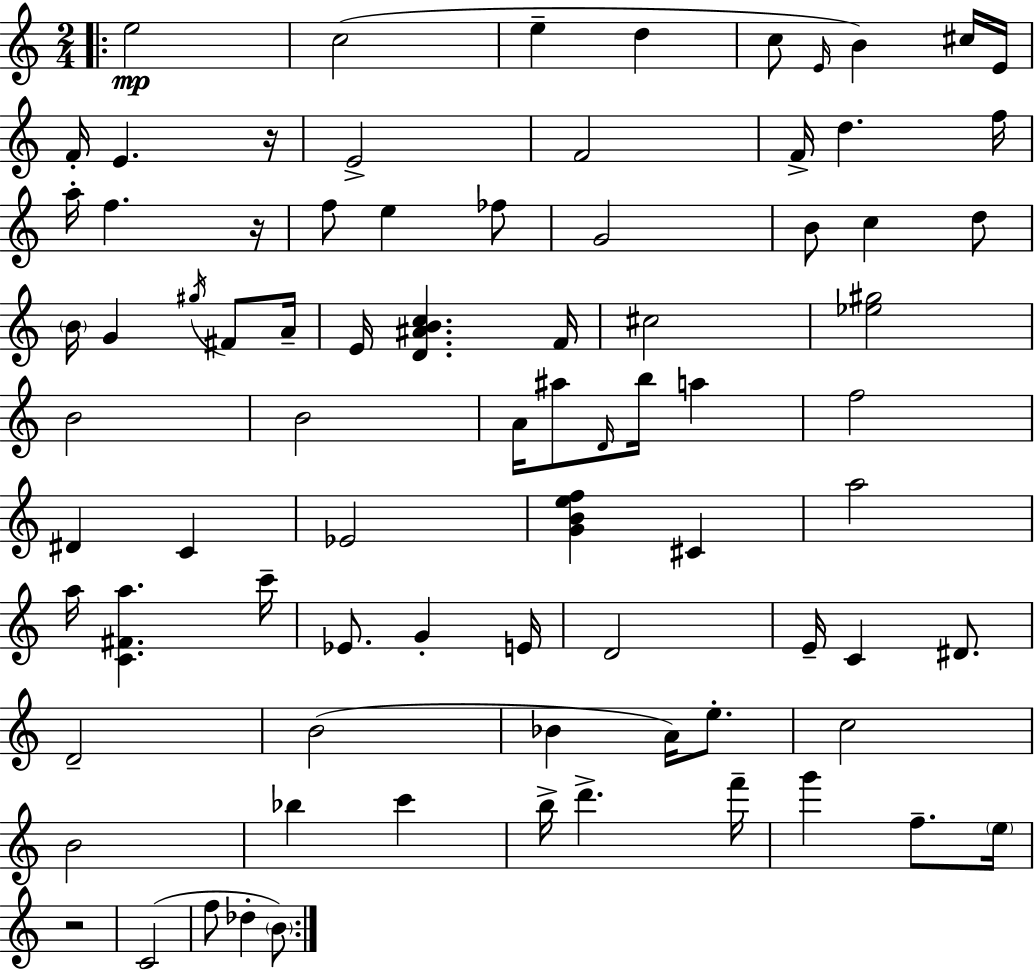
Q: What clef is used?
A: treble